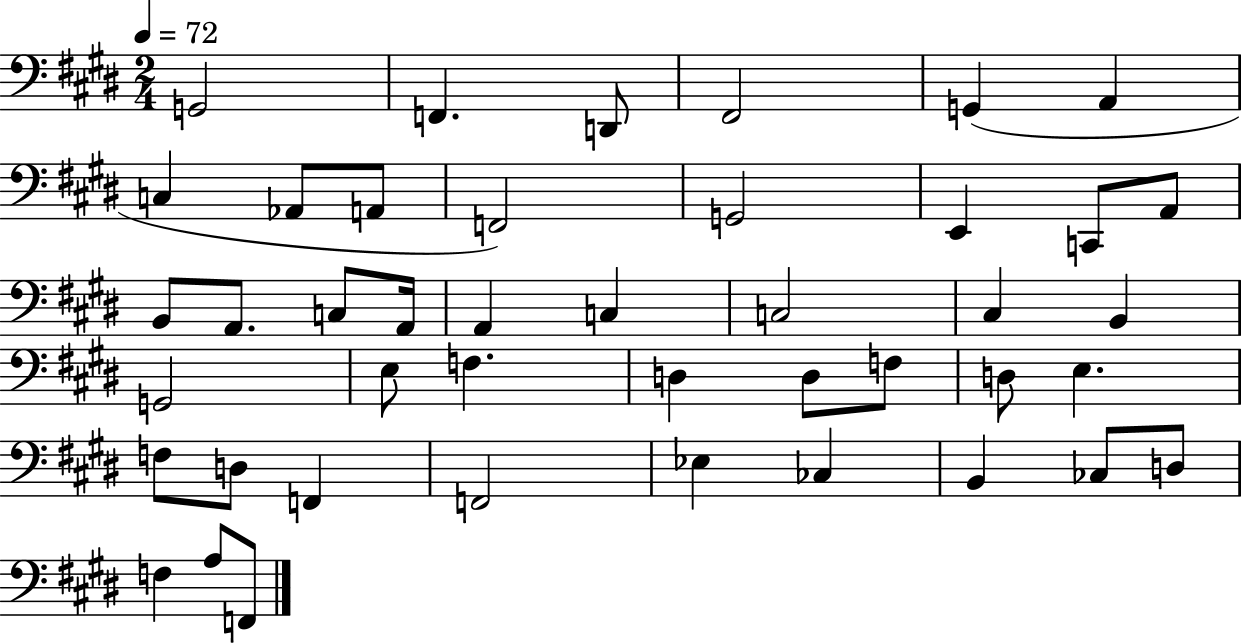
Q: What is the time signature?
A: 2/4